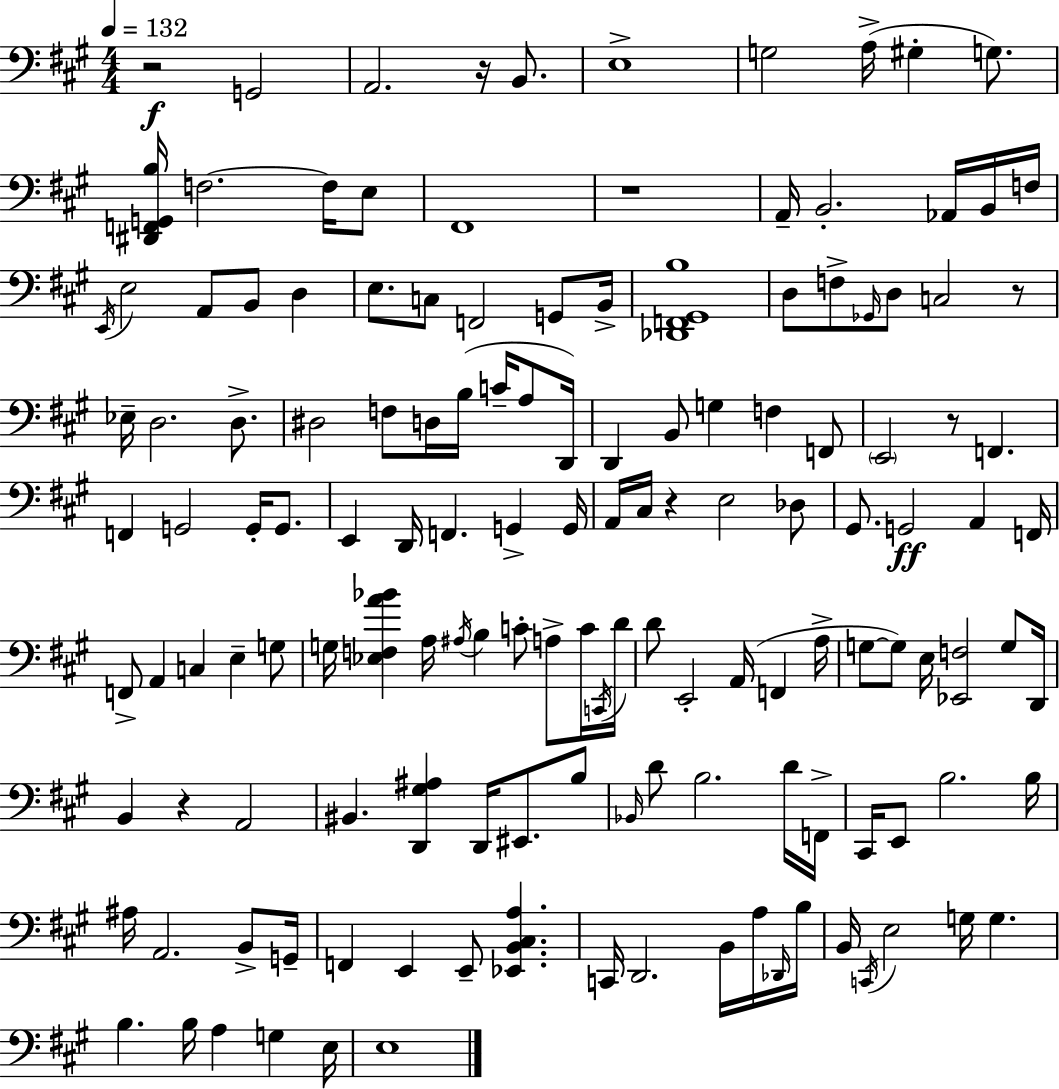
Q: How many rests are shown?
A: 7